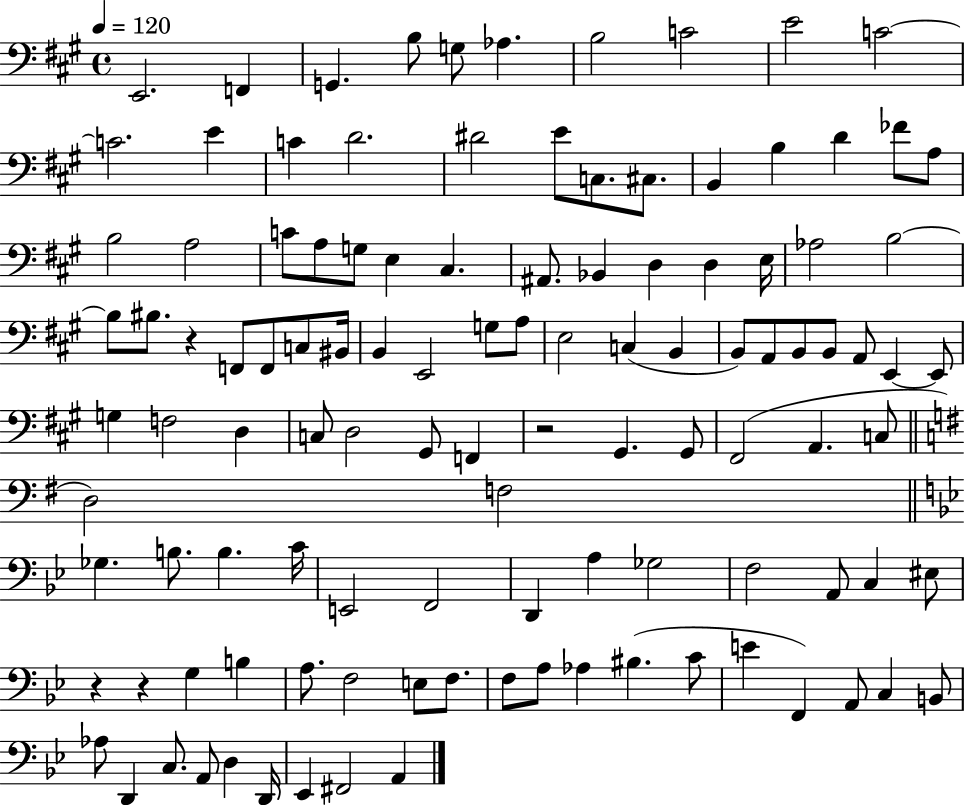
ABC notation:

X:1
T:
M:C
L:1/8
Q:1/4=120
K:A clef=bass
E,,6 =F,,2 | =G,,3 B, =G, _A,3 | B,4 =C4 | E4 =C4- |
=C6 E2 | =C2 D6 | ^D4 E =C,3/2 ^C,3/2 | B,,2 B,2 D2 _F A, |
B,4 A,4 | =C A, =G, E,2 ^C,3 | ^A,,3/2 _B,,2 D,2 D,2 E,/2 | _A,4 B,4- |
B, ^B,3/2 z2 =F,, =F,, =C, ^B,,/2 | B,,2 E,,4 =G, A, | E,4 (=C,2 B,,2 | B,,) A,, B,, B,, A,, E,,2- E,, |
=G,2 =F,4 D,2 | =C, D,4 G,, =F,,2 | z4 G,,3 G,, | (F,,4 A,,3 =C, ||
K:G clef=bass
D,4) =F,4 ||
K:Bb clef=bass
_G,3 =B,3/2 =B,3 C/2 | =E,,4 F,,4 | D,,2 A,2 _G,4 | F,4 A,, C,2 ^E, |
z2 z2 G,2 =B,2 | A,3/2 F,4 =E, F,3/2 | F, A, _A,2 (^B,3 C | =E2 F,,2) A,, C,2 =B,, |
_A, D,,2 C,3/2 =A,, D,2 D,,/2 | E,,2 ^F,,4 A,,2 |]